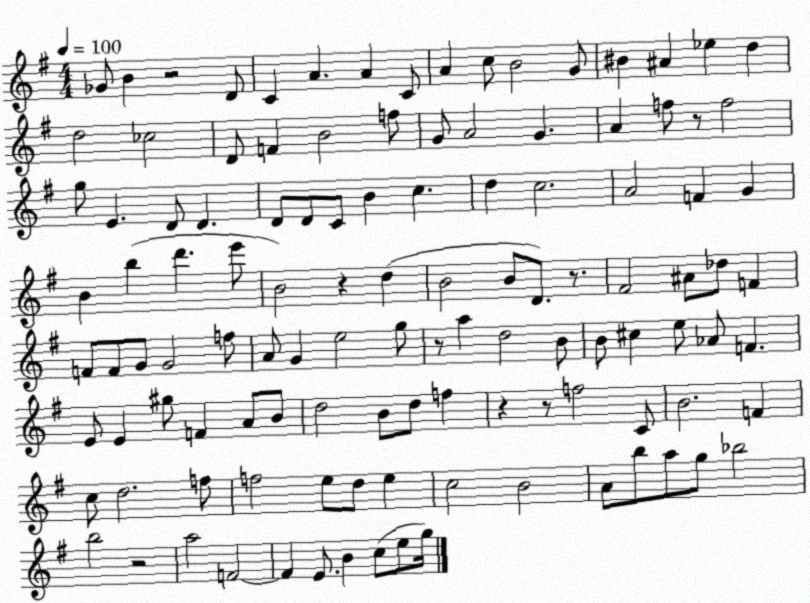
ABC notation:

X:1
T:
M:4/4
L:1/8
Q:1/4=100
K:G
_G B2 z4 D | C2 A3 A2 C | A2 c B4 G | ^B2 ^A2 _e2 d2 |
d4 _c4 | D =F2 B4 =f | G A4 G3 | A2 =f z =f4 |
g E3 D D3 | D D C B2 c3 | d2 c6 | A4 =F2 G2 |
B2 (b2 d'3 e' | B4) z2 (d2 | B4 B D3/2) z3/2 | F4 ^A _d =F2 |
=F =F G G4 =f | A G2 e4 g | z a2 d4 B | B ^c2 e _A =F3 |
E E2 ^g =F2 A B | d4 B d =f2 | z2 z =f4 C | B6 =F2 |
c d6 =f | =f4 e d e2 | c4 B4 | A b a g _b4 |
b4 z4 | a4 =F4- | =F2 E3/2 B2 (c e g/2) |]